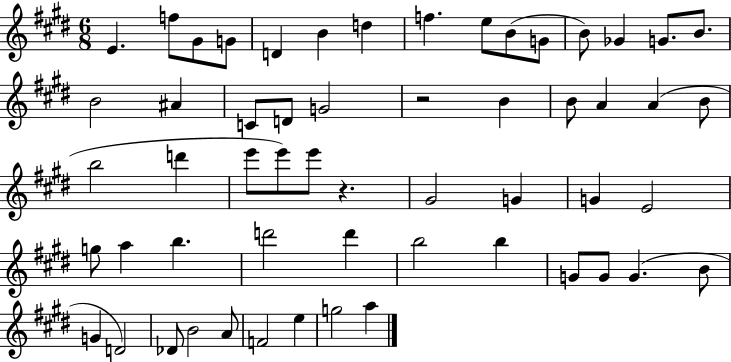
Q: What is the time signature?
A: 6/8